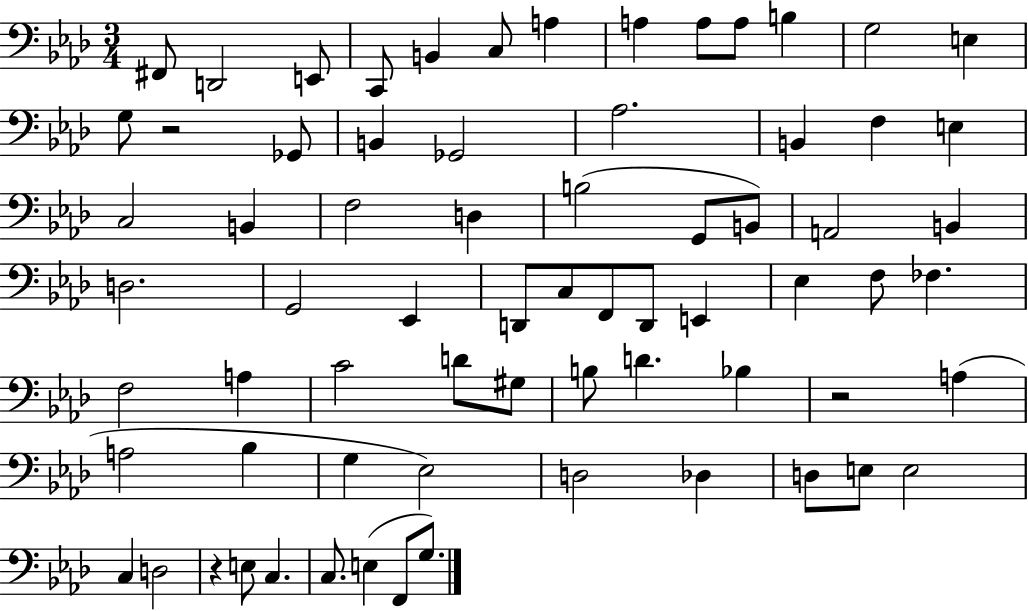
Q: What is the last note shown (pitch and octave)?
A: G3